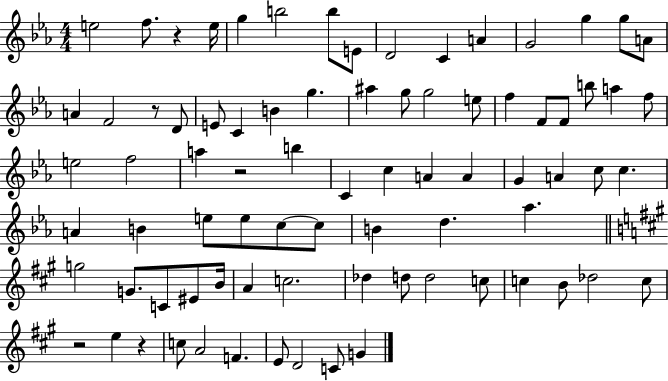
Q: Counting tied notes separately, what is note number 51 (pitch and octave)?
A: D5